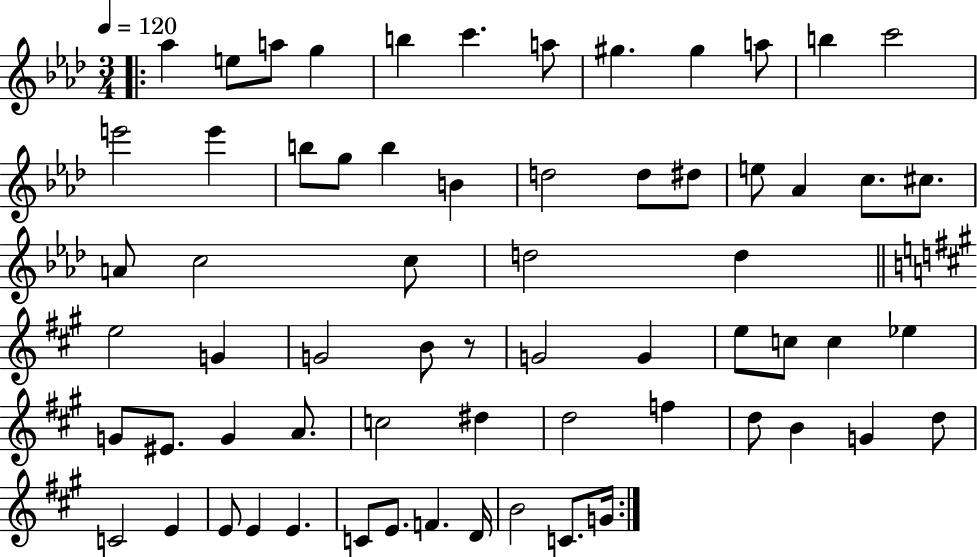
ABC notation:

X:1
T:
M:3/4
L:1/8
Q:1/4=120
K:Ab
|: a2 =e =a g2 | =b2 c'3 =a | ^g3 ^g2 =a | =b2 c'4 |
=e'4 =e'2 | =b g =b2 =B2 | =d4 =d ^d | =e A2 c3/2 ^c3/2 |
=A c4 c | =d4 =d2 ||
K:A
e4 =G2 | =G4 B z | =G4 =G2 | e =c =c2 _e2 |
=G ^E3/2 =G2 A3/2 | =c4 ^d2 | d4 =f2 | d B2 =G2 d |
=C4 E2 | E E2 E3 | =C E3/2 =F3 D/2 | B4 =C3/2 =G/2 :|